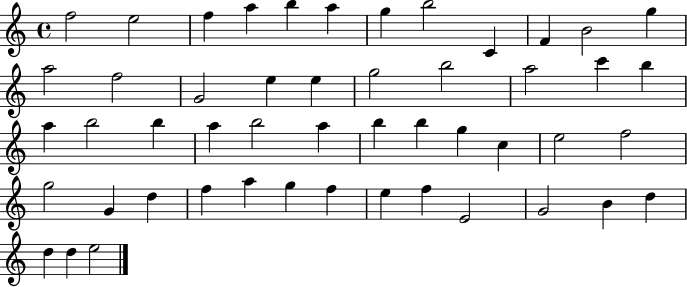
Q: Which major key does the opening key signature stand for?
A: C major